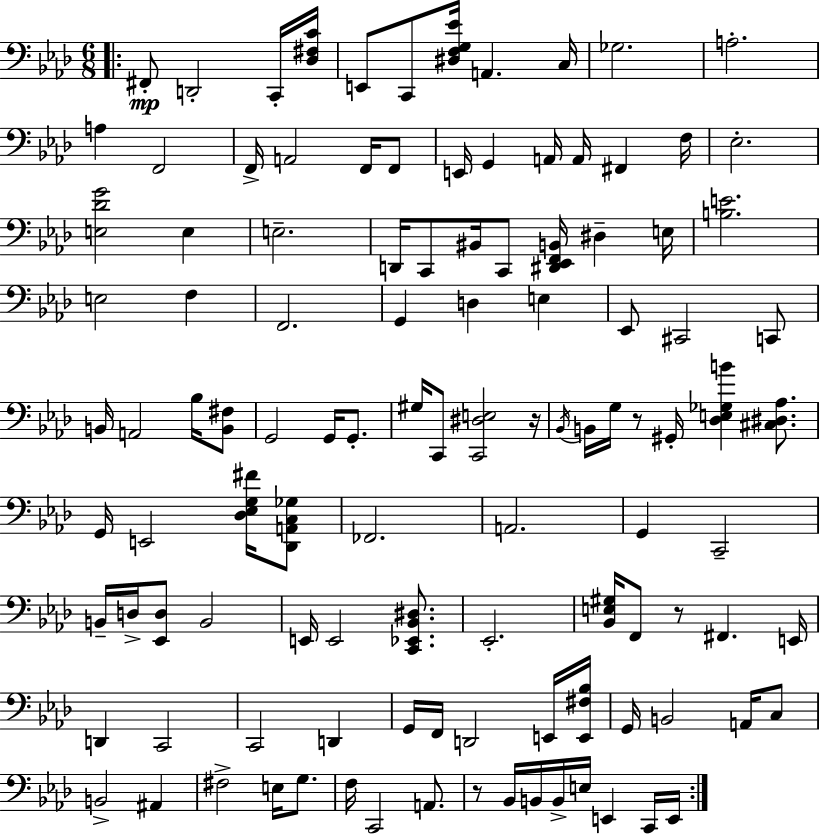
F#2/e D2/h C2/s [Db3,F#3,C4]/s E2/e C2/e [D#3,F3,G3,Eb4]/s A2/q. C3/s Gb3/h. A3/h. A3/q F2/h F2/s A2/h F2/s F2/e E2/s G2/q A2/s A2/s F#2/q F3/s Eb3/h. [E3,Db4,G4]/h E3/q E3/h. D2/s C2/e B#2/s C2/e [D#2,Eb2,F2,B2]/s D#3/q E3/s [B3,E4]/h. E3/h F3/q F2/h. G2/q D3/q E3/q Eb2/e C#2/h C2/e B2/s A2/h Bb3/s [B2,F#3]/e G2/h G2/s G2/e. G#3/s C2/e [C2,D#3,E3]/h R/s {Bb2/s} B2/s G3/s R/e G#2/s [Db3,E3,Gb3,B4]/q [C#3,D#3,Ab3]/e. G2/s E2/h [Db3,Eb3,G3,F#4]/s [Db2,A2,C3,Gb3]/e Fb2/h. A2/h. G2/q C2/h B2/s D3/s [Eb2,D3]/e B2/h E2/s E2/h [C2,Eb2,Bb2,D#3]/e. Eb2/h. [Bb2,E3,G#3]/s F2/e R/e F#2/q. E2/s D2/q C2/h C2/h D2/q G2/s F2/s D2/h E2/s [E2,F#3,Bb3]/s G2/s B2/h A2/s C3/e B2/h A#2/q F#3/h E3/s G3/e. F3/s C2/h A2/e. R/e Bb2/s B2/s B2/s E3/s E2/q C2/s E2/s